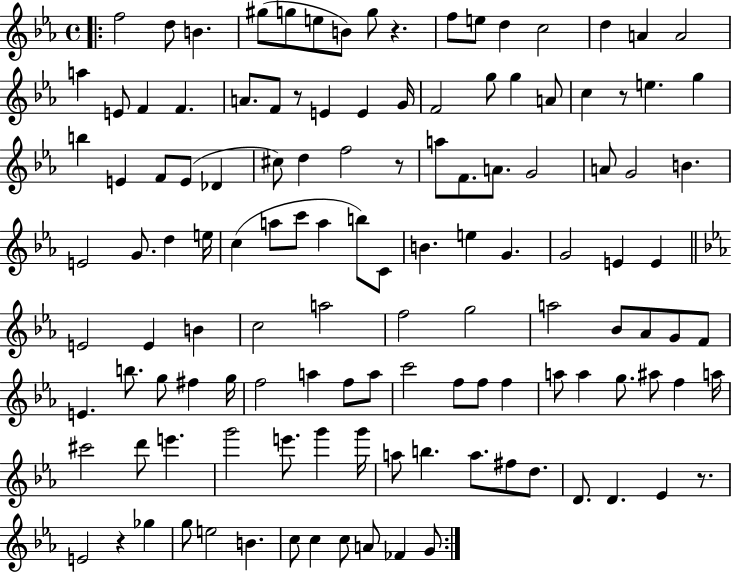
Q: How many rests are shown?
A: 6